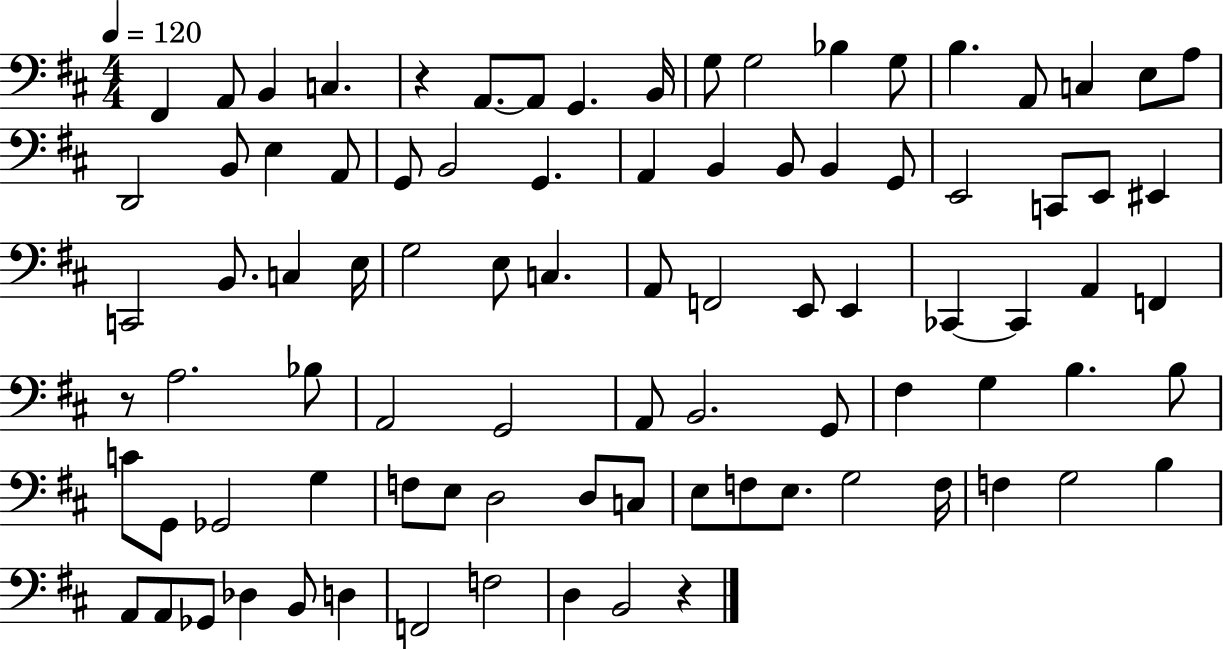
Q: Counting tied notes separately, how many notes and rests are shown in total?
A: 89